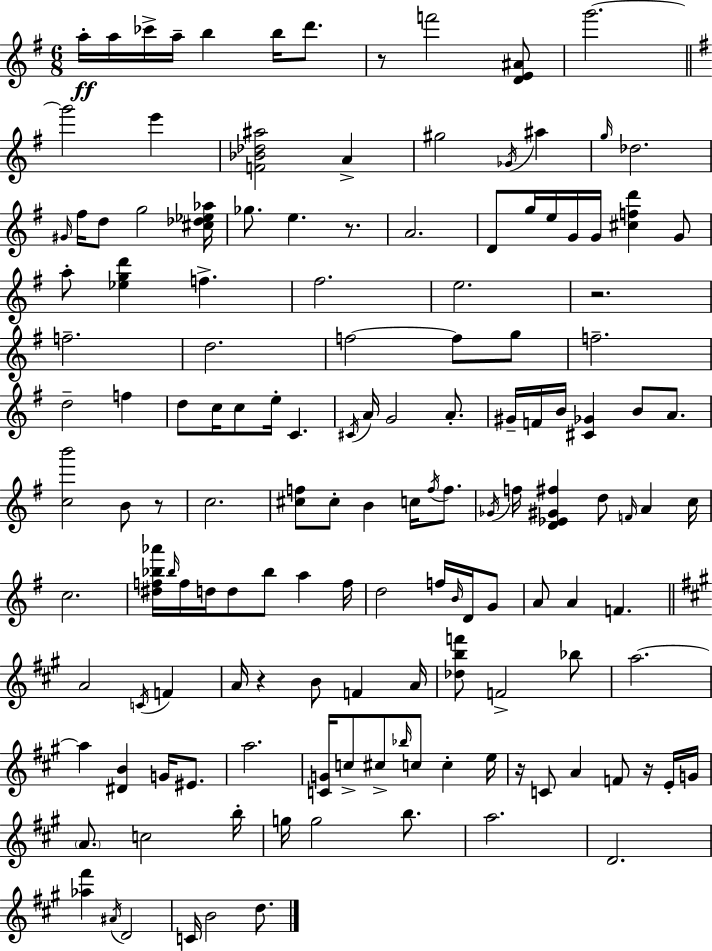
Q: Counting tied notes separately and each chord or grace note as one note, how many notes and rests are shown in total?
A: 144